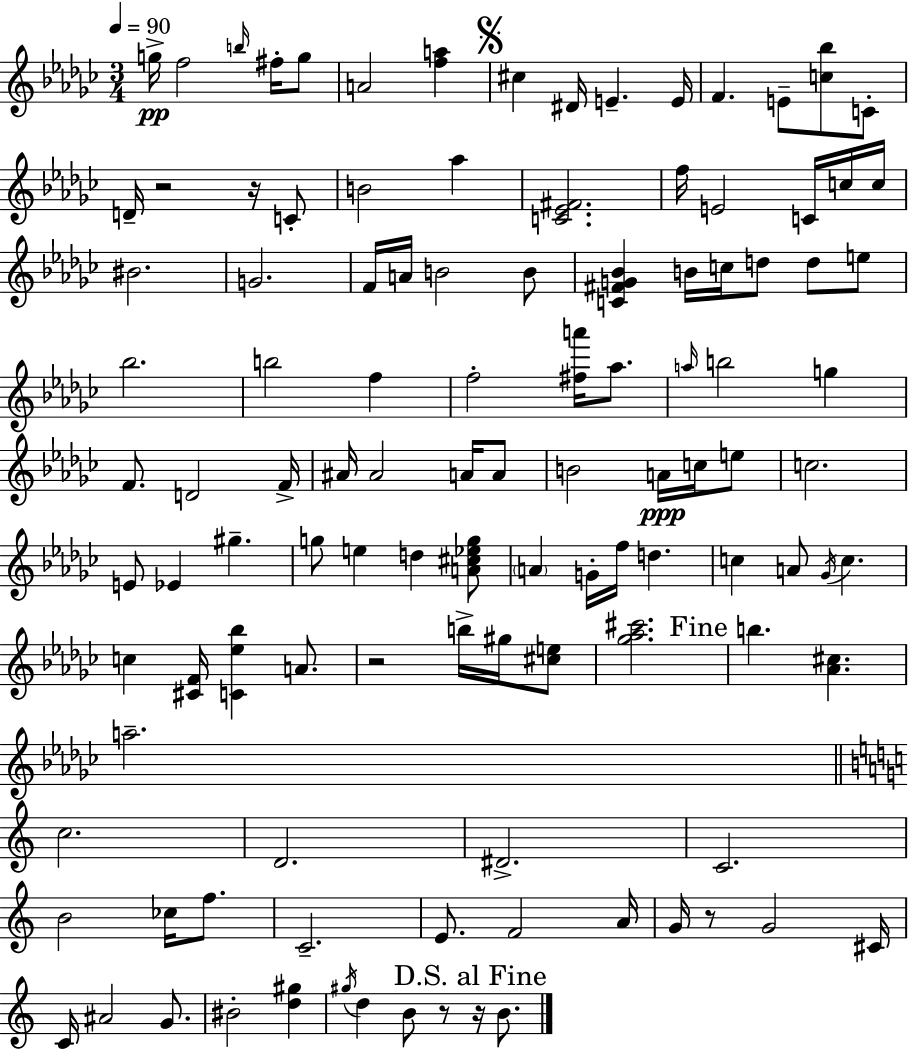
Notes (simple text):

G5/s F5/h {B5/s} F#5/s G5/e A4/h [F5,A5]/q C#5/q D#4/s E4/q. E4/s F4/q. E4/e [C5,Bb5]/e C4/e D4/s R/h R/s C4/e B4/h Ab5/q [C4,Eb4,F#4]/h. F5/s E4/h C4/s C5/s C5/s B#4/h. G4/h. F4/s A4/s B4/h B4/e [C4,F#4,G4,Bb4]/q B4/s C5/s D5/e D5/e E5/e Bb5/h. B5/h F5/q F5/h [F#5,A6]/s Ab5/e. {A5/s} B5/h G5/q F4/e. D4/h F4/s A#4/s A#4/h A4/s A4/e B4/h A4/s C5/s E5/e C5/h. E4/e Eb4/q G#5/q. G5/e E5/q D5/q [A4,C#5,Eb5,G5]/e A4/q G4/s F5/s D5/q. C5/q A4/e {Gb4/s} C5/q. C5/q [C#4,F4]/s [C4,Eb5,Bb5]/q A4/e. R/h B5/s G#5/s [C#5,E5]/e [Gb5,Ab5,C#6]/h. B5/q. [Ab4,C#5]/q. A5/h. C5/h. D4/h. D#4/h. C4/h. B4/h Cb5/s F5/e. C4/h. E4/e. F4/h A4/s G4/s R/e G4/h C#4/s C4/s A#4/h G4/e. B#4/h [D5,G#5]/q {G#5/s} D5/q B4/e R/e R/s B4/e.